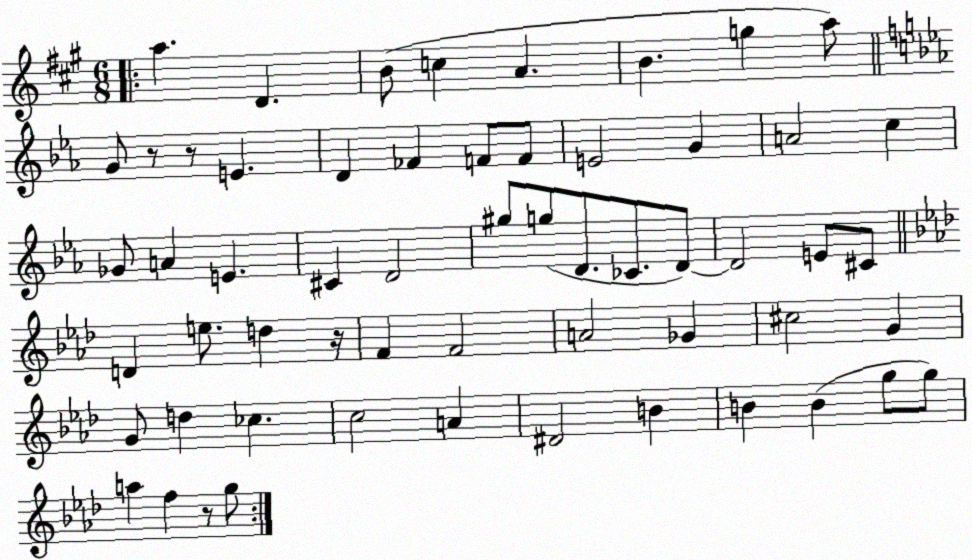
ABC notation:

X:1
T:
M:6/8
L:1/8
K:A
|: a3 D3 | (B =c2 A3 | B3 =g2 a) ||
K:Eb
G z z =E3 | D2 _F2 =F =F | =E4 G2 | =A4 c2 |
_G =A2 =E3 | ^C2 D4 | ^g (=g D3/2 _C3/2 D-) | D4 =E ^C ||
K:Fm
=D2 =e3/2 =d2 z/2 | F2 F4 | =A4 _G2 | ^c4 G2 |
G =d2 _c3 | c4 =A2 | ^D4 =B2 | =B2 (=B2 g g) |
=a2 f2 z g :|